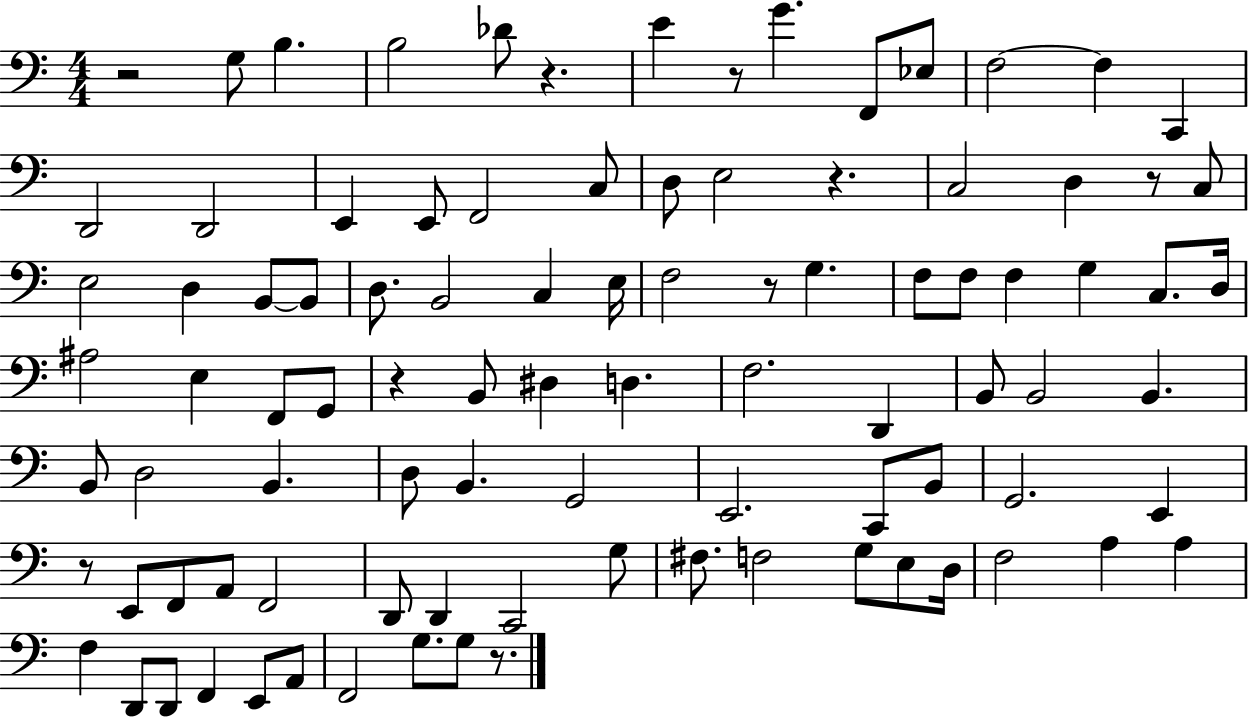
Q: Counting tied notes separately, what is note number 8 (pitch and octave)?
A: Eb3